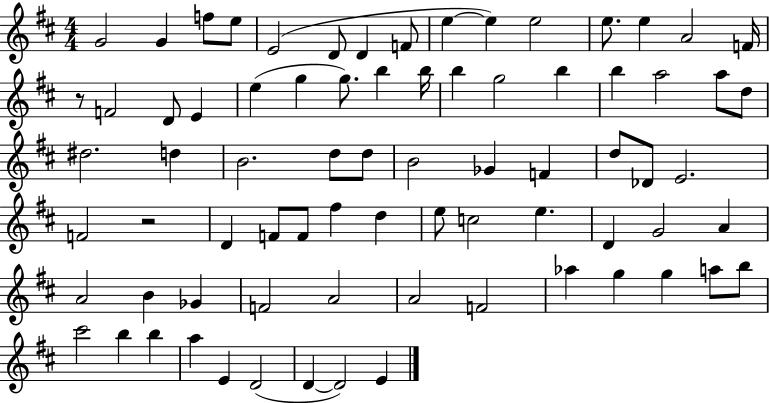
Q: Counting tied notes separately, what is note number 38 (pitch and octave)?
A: F4